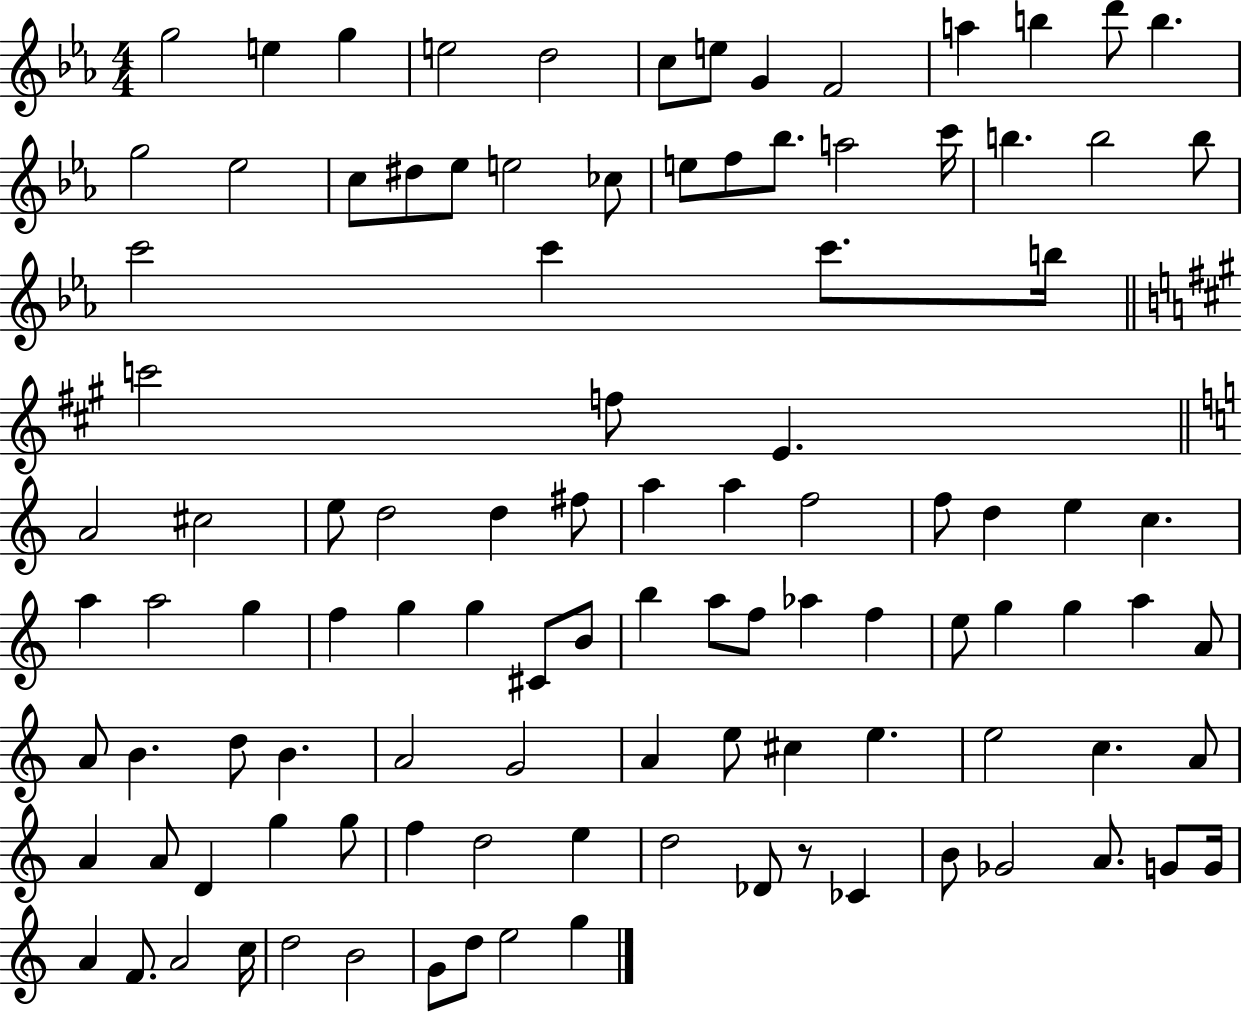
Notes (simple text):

G5/h E5/q G5/q E5/h D5/h C5/e E5/e G4/q F4/h A5/q B5/q D6/e B5/q. G5/h Eb5/h C5/e D#5/e Eb5/e E5/h Cb5/e E5/e F5/e Bb5/e. A5/h C6/s B5/q. B5/h B5/e C6/h C6/q C6/e. B5/s C6/h F5/e E4/q. A4/h C#5/h E5/e D5/h D5/q F#5/e A5/q A5/q F5/h F5/e D5/q E5/q C5/q. A5/q A5/h G5/q F5/q G5/q G5/q C#4/e B4/e B5/q A5/e F5/e Ab5/q F5/q E5/e G5/q G5/q A5/q A4/e A4/e B4/q. D5/e B4/q. A4/h G4/h A4/q E5/e C#5/q E5/q. E5/h C5/q. A4/e A4/q A4/e D4/q G5/q G5/e F5/q D5/h E5/q D5/h Db4/e R/e Cb4/q B4/e Gb4/h A4/e. G4/e G4/s A4/q F4/e. A4/h C5/s D5/h B4/h G4/e D5/e E5/h G5/q